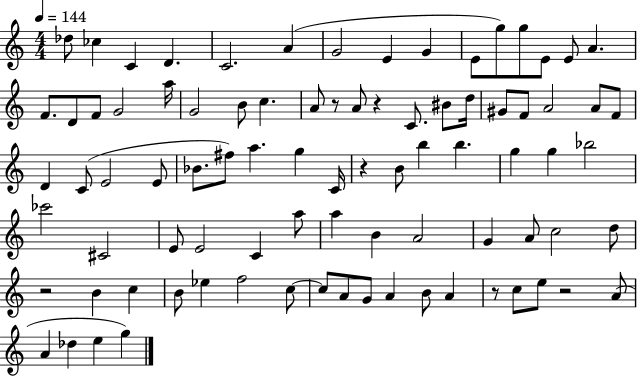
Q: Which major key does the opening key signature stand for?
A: C major